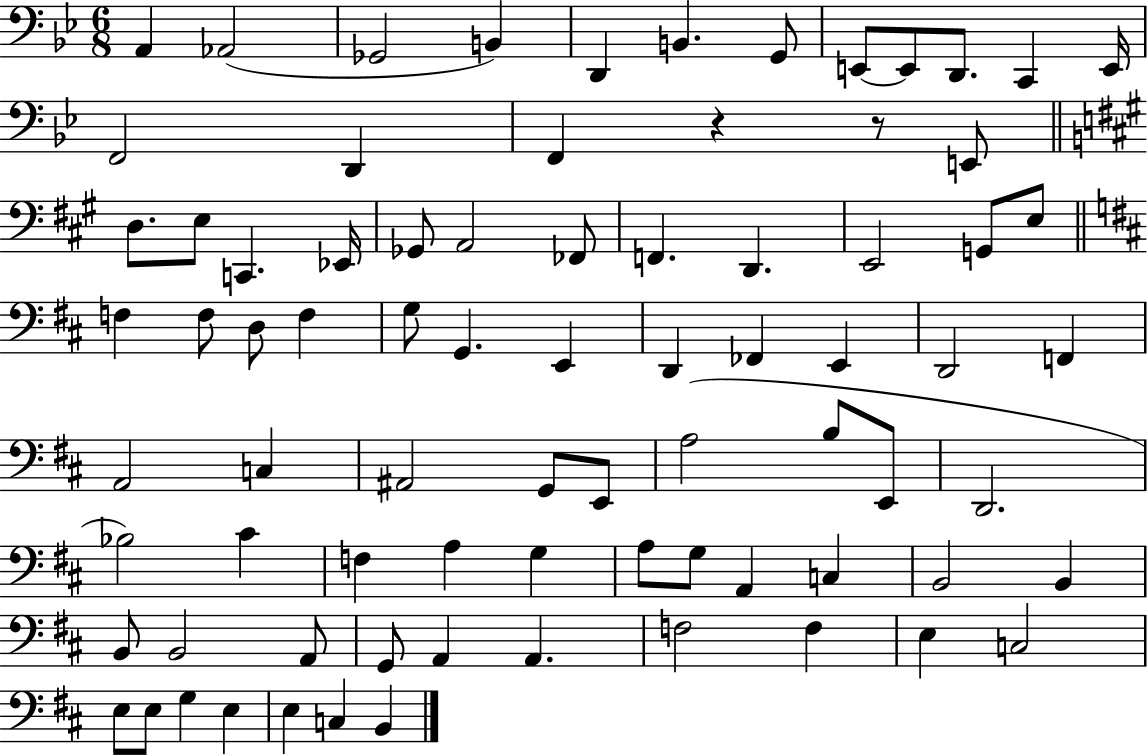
X:1
T:
M:6/8
L:1/8
K:Bb clef=bass
A,,2 (_A,,4 | _G,,4 =B,,2) | D,,2 =B,,3 G,, | =E,,- =E,, D,,3/2 C,,2 =E,,/2 |
F,,4 D,,2 | F,,2 z2 z =E,, ||
K:A clef=bass
D,3/2 E, =C,,3 _E,,/2 | _G,, A,,4 _F,, | =F,,3 D,,3 | E,,4 =G,, E, ||
K:D clef=bass
=F,2 =F, D, =F,2 | G, G,,3 E,,2 | D,,2 _F,,2 E,,2 | D,,4 =F,,2 |
A,,4 =C,2 | ^A,,4 G,, E,, | (A,4 B, E,, | D,,6 |
_B,4) C2 | =F,2 A,2 G,2 | A, G, A,,2 =C,2 | B,,4 B,,2 |
B,, B,,4 A,, | G,, A,,2 A,,3 | =F,4 =F,2 | E,2 =C,4 |
E, E, G,2 E,2 | E,2 =C,2 B,,2 |]